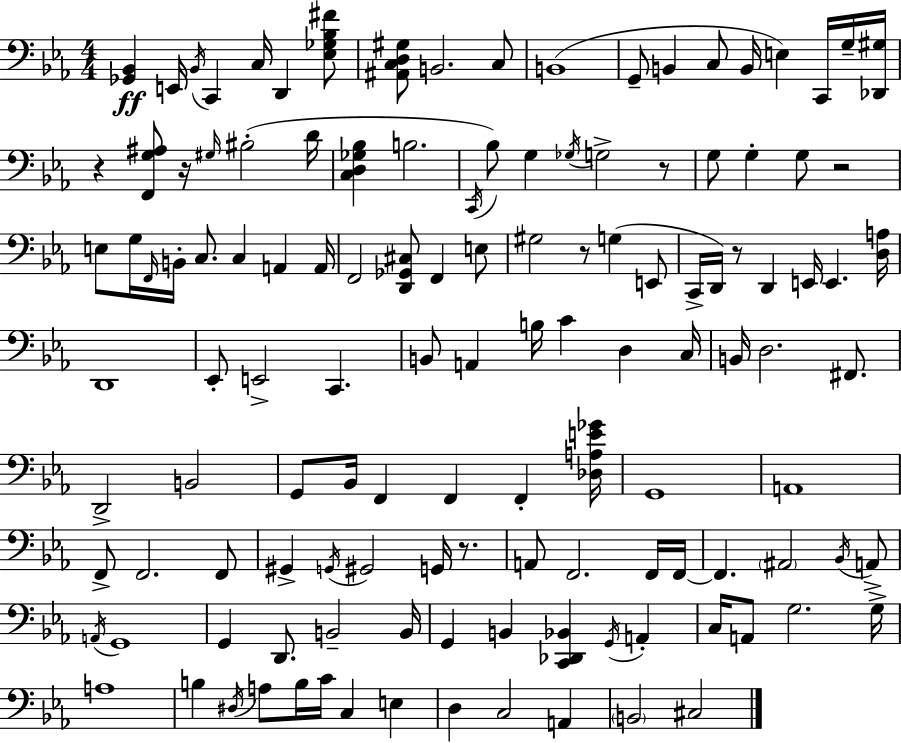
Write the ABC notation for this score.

X:1
T:
M:4/4
L:1/8
K:Eb clef=bass
!ff![_G,,B,,]2 =E,,/2 {/B,,/2} C,,2 C,/2 D,,2 [_E,_G,B,^F] | [^A,,C,D,^G,] =B,,6 C, | (=B,,8 | !tenuto!G,, =B,,2 C, =B,,/2 =E,2) C,,/2 !tenuto!G,/2 [_D,,^G,]/2 |
z2 [F,,G,^A,] z/2 {^G,/2} (.^B,4 D/2 | [C,D,_G,B,]2 =B,6 | {/C,,/2} B,) G,2 {/_G,/2} !accent!=G,4 z | G, .G,2 G, z4 |
=E, G,/2 {F,,/2} .=B,,/2 C,3/2 C,2 =A,,2 =A,,/2 | F,,4 [D,,_G,,^C,] F,,2 =E, | ^G,4 z (=G,2 =E,, | !accent!C,,/2 D,,/2) z D,,2 =E,,/2 =E,,3 [D,=A,]/2 |
D,,8 | .E,, !accent!=E,,4 C,,3 | =B,, =A,,2 =B,/2 C2 D,2 C,/2 | =B,,/2 D,6 ^F,,3/2 |
!accent!D,,4 =B,,4 | G,, B,,/2 F,,2 F,,2 .F,,2 [_D,=A,=E_G]/2 | G,,8 | =A,,8 |
!accent!F,, F,,6 F,, | !accent!^G,,2 {/=G,,/2} ^G,,4 =G,,/2 z3/2 | =A,, F,,6 F,,/2 F,,/2- | F,,3 ^A,,4 {/B,,/2} !accent!=A,, |
{/=A,,/2} G,,8 | G,,2 D,,3/2 !tenuto!=B,,4 =B,,/2 | G,,2 =B,,2 [C,,_D,,_B,,]2 {/G,,/2} .=A,,2 | C,/2 =A,, G,6 !accent!G,/2 |
=A,8 | =B,2 {/^D,/2} =A, =B,/2 C/2 C,2 =E,2 | D,2 C,4 =A,,2 | =B,,4 ^C,4 |]